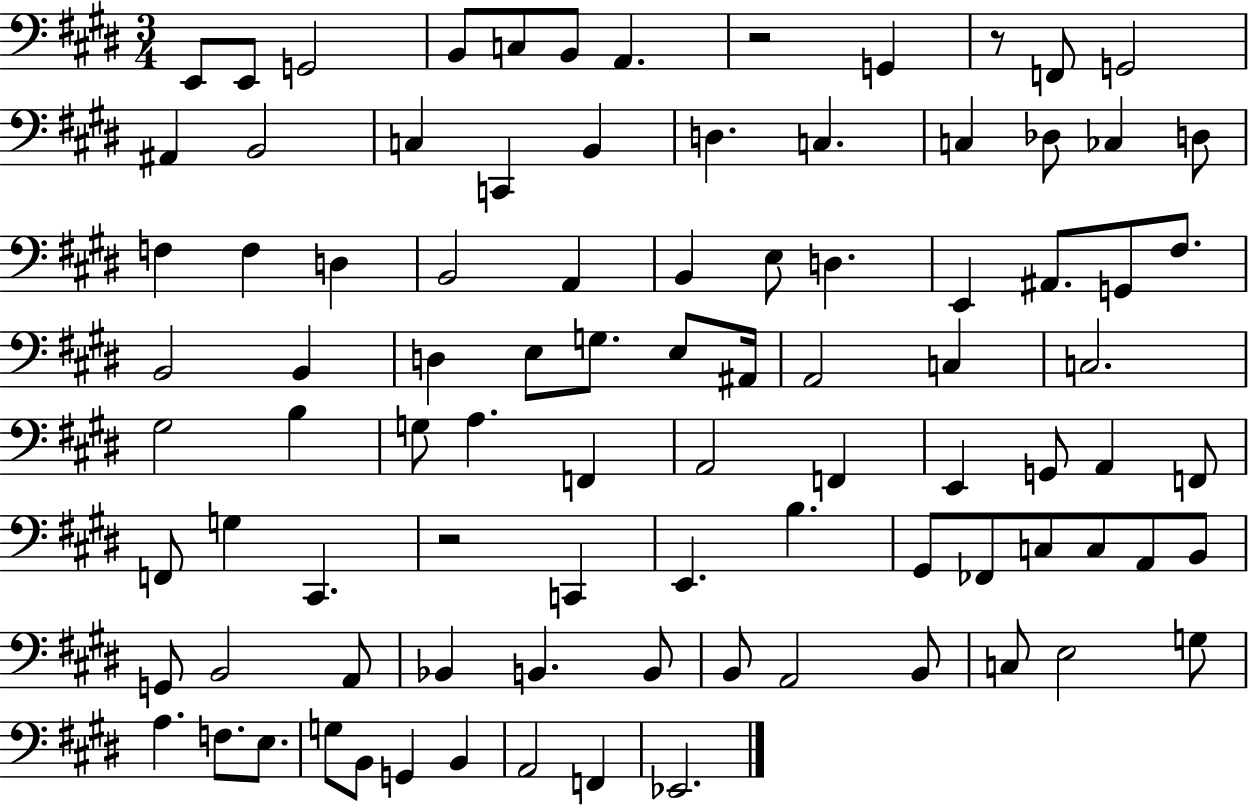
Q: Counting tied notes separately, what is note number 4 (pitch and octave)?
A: B2